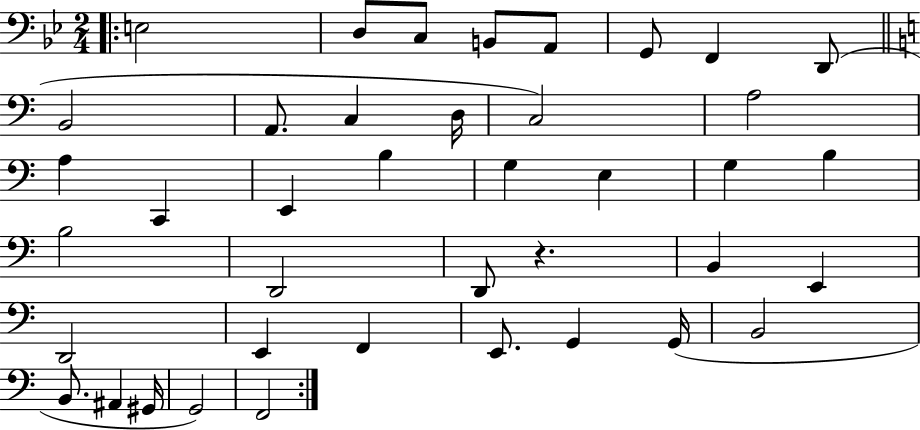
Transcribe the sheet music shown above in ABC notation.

X:1
T:
M:2/4
L:1/8
K:Bb clef=bass
|: =E,4 | D, C, =B,, A,, | G,, F,,2 (D,, ||
K:C clef=bass
B,,4 | A,,3/2 C,2 D,/2 | C,4) | A,4 |
A,2 C,,2 | E,,2 B,2 | G,2 E,2 | G,2 B,2 |
B,4 | D,,4 | D,, z3 | B,,2 E,,2 |
D,,4 | E,,2 F,,2 | E,,3/2 G,,2 (G,,/2 | B,,4 |
B,,3/2 ^A,,2 ^G,,/2 | G,,4) | F,,4 :|